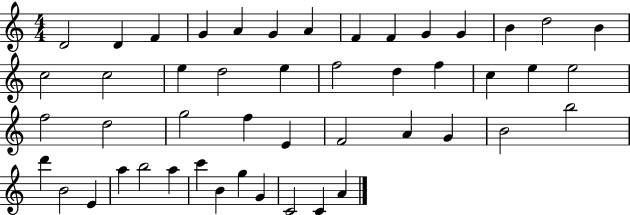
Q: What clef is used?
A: treble